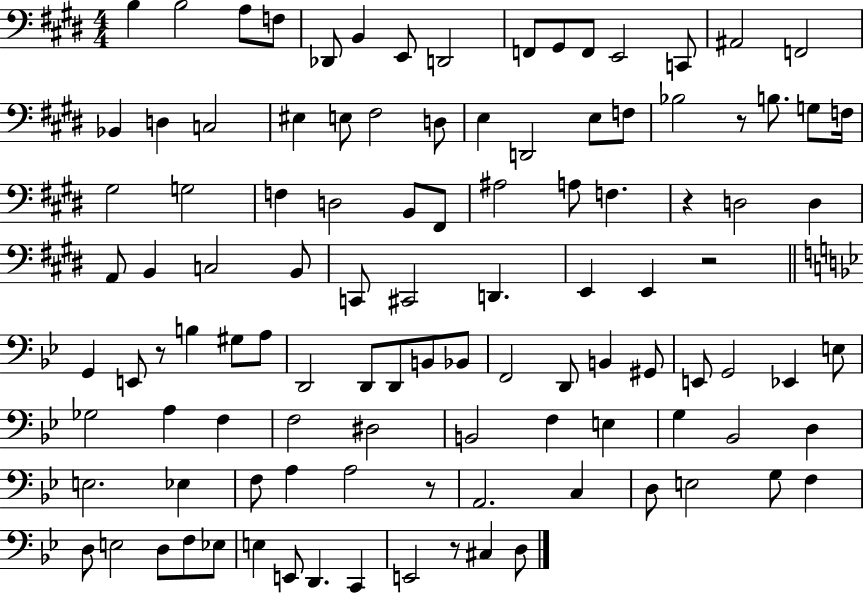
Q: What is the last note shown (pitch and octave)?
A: D3